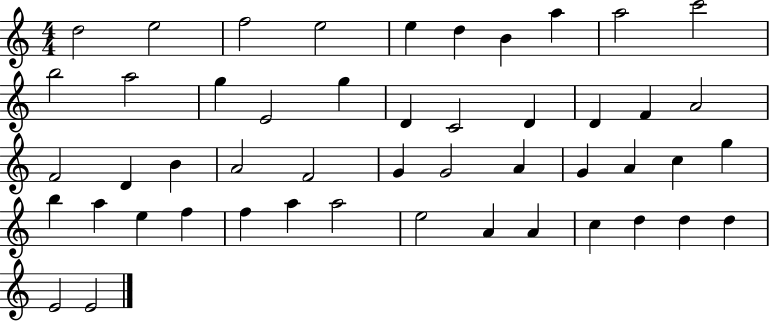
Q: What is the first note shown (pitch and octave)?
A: D5